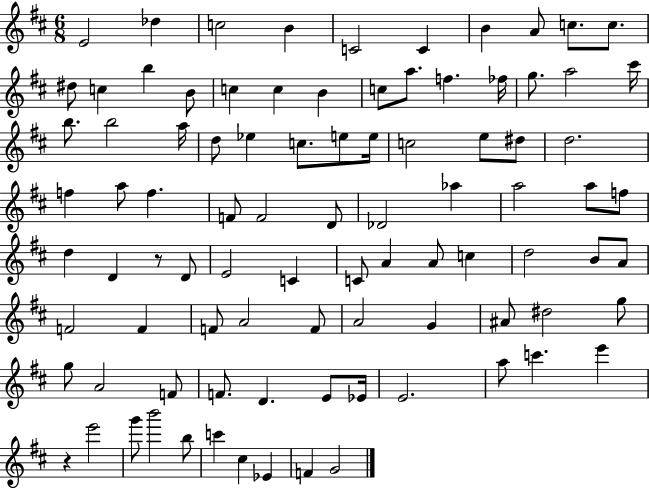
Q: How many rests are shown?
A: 2